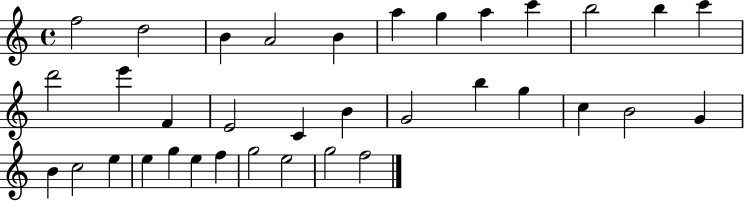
F5/h D5/h B4/q A4/h B4/q A5/q G5/q A5/q C6/q B5/h B5/q C6/q D6/h E6/q F4/q E4/h C4/q B4/q G4/h B5/q G5/q C5/q B4/h G4/q B4/q C5/h E5/q E5/q G5/q E5/q F5/q G5/h E5/h G5/h F5/h